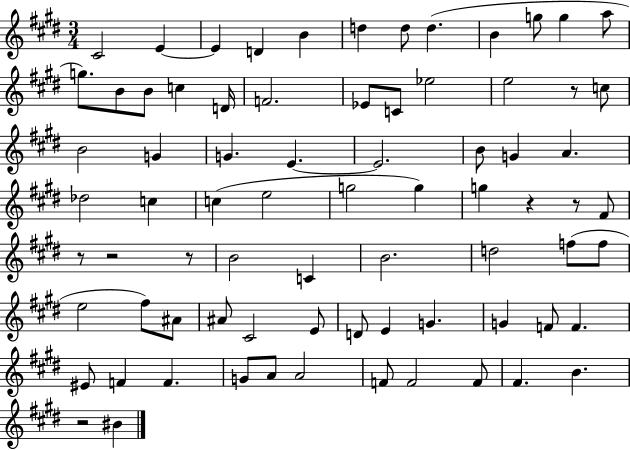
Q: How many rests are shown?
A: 7